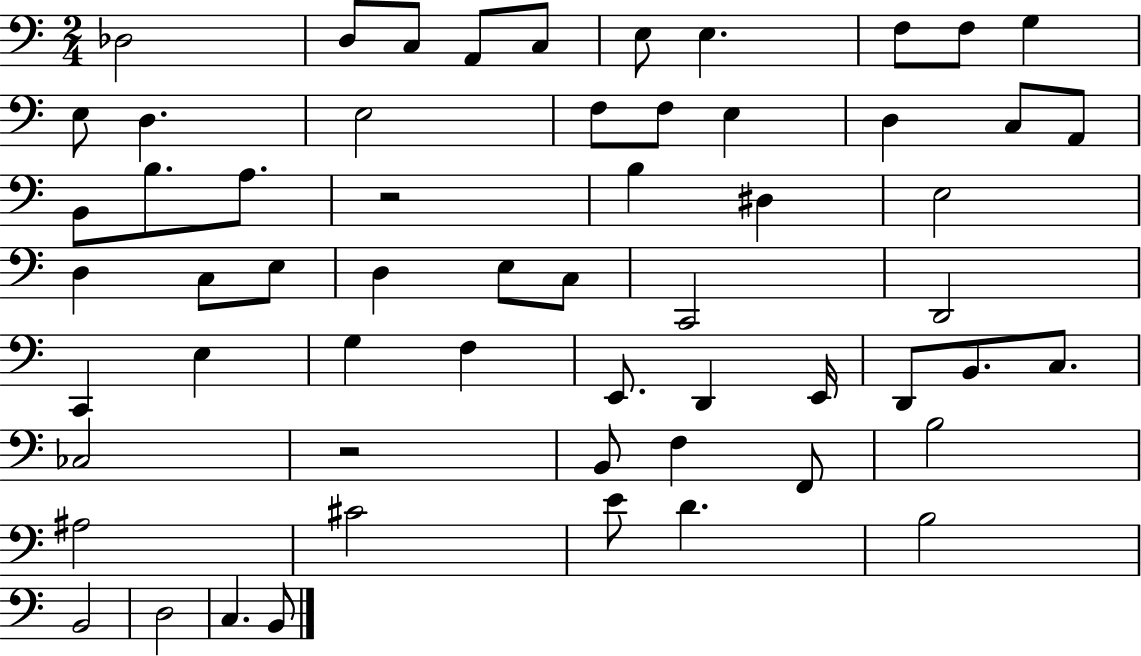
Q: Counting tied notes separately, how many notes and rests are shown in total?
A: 59